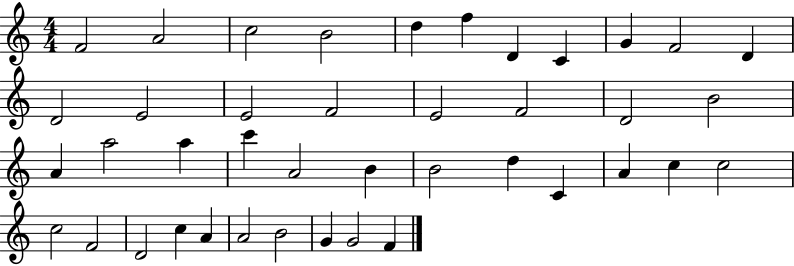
X:1
T:
M:4/4
L:1/8
K:C
F4 A4 | c4 B4 | d2 f2 D2 C2 | G2 F4 D2 |
D4 E4 | E4 F4 | E4 F4 | D4 B4 |
A2 a4 a2 | c'2 A4 B2 | B4 d2 C2 | A2 c2 c4 |
c4 F4 | D4 c2 A2 | A4 B4 | G2 G4 F2 |]